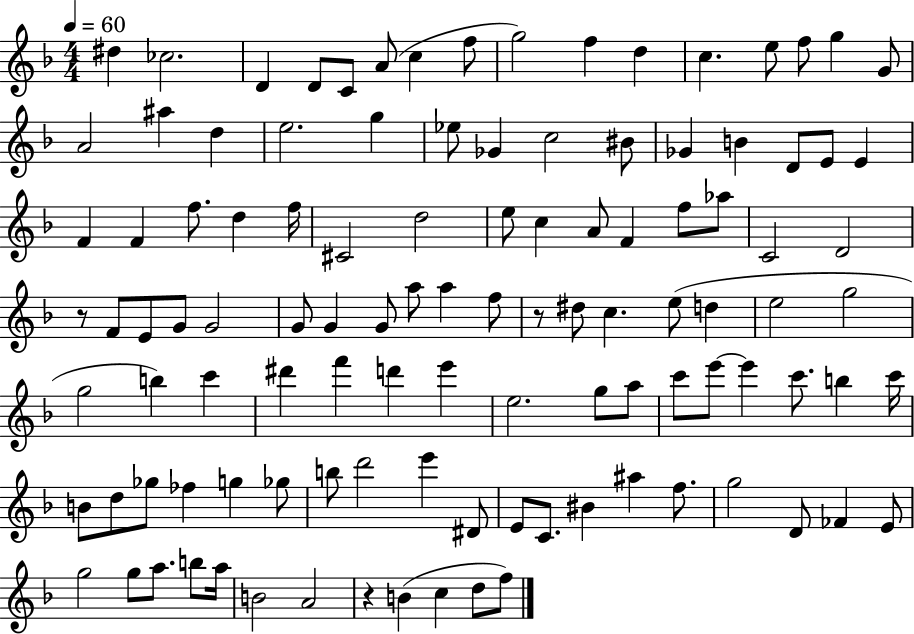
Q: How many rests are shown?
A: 3